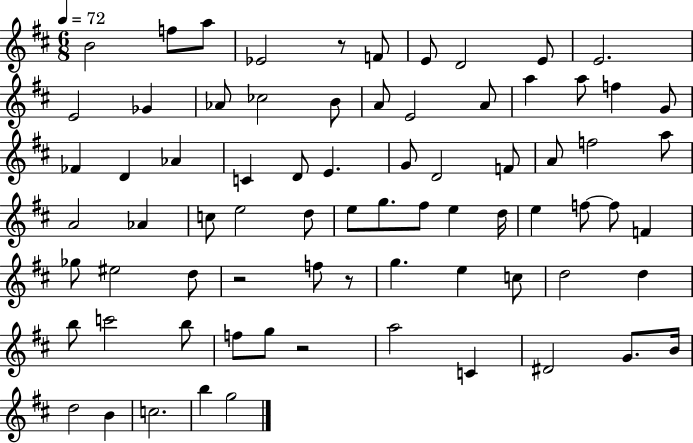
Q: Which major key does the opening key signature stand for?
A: D major